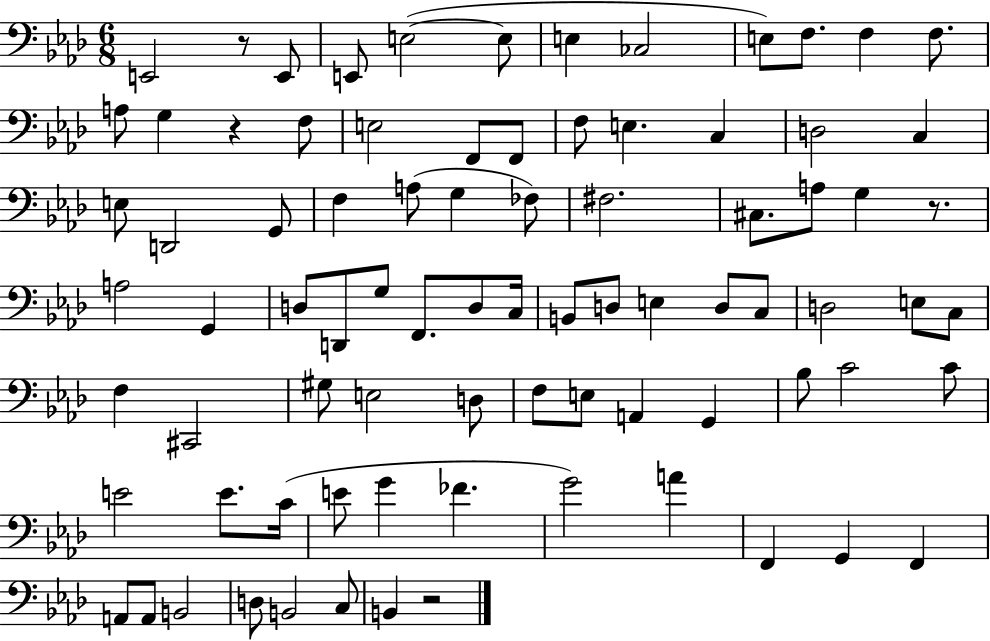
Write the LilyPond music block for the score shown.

{
  \clef bass
  \numericTimeSignature
  \time 6/8
  \key aes \major
  e,2 r8 e,8 | e,8 e2~( e8 | e4 ces2 | e8) f8. f4 f8. | \break a8 g4 r4 f8 | e2 f,8 f,8 | f8 e4. c4 | d2 c4 | \break e8 d,2 g,8 | f4 a8( g4 fes8) | fis2. | cis8. a8 g4 r8. | \break a2 g,4 | d8 d,8 g8 f,8. d8 c16 | b,8 d8 e4 d8 c8 | d2 e8 c8 | \break f4 cis,2 | gis8 e2 d8 | f8 e8 a,4 g,4 | bes8 c'2 c'8 | \break e'2 e'8. c'16( | e'8 g'4 fes'4. | g'2) a'4 | f,4 g,4 f,4 | \break a,8 a,8 b,2 | d8 b,2 c8 | b,4 r2 | \bar "|."
}